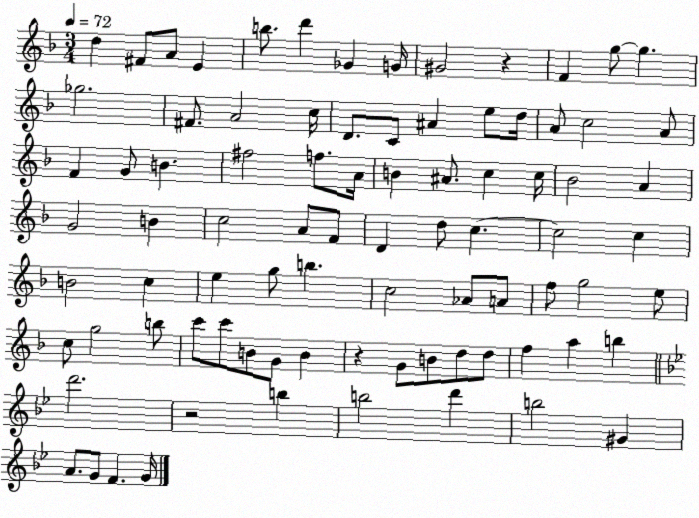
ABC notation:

X:1
T:
M:3/4
L:1/8
Q:1/4=72
K:F
d2 ^F A E2 | =b3/2 d'2 _G2 =G/2 | ^G4 z2 | F2 g- g3 |
_g6 | ^F3/2 A4 c/2 | D3/2 C ^A2 e d/2 | A c4 A |
F2 G =B3 | ^f4 =f3/2 A/2 | =B2 ^A3/2 c2 c/2 | B4 A2 |
G4 =B2 | c4 A F | D2 d c3- | c4 c2 |
=B4 c2 | e2 g =b3 | c4 _A =A | f g4 e |
c g4 =b | c' c' =B G =B2 | z2 G =B d d | f2 a2 =b2 ||
K:Gm
d'6 | z4 =b2 | =b4 d'2 | =b4 ^G2 |
A3/2 G F3 G/2 |]